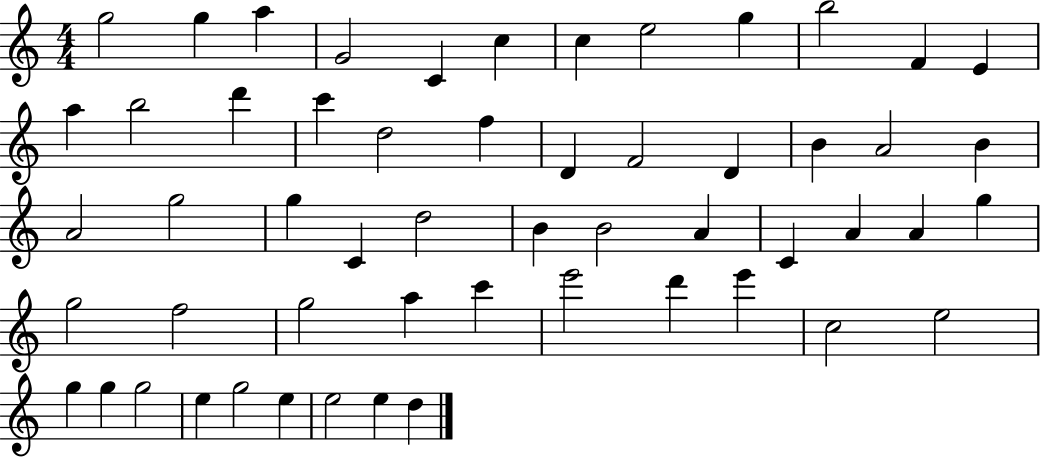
G5/h G5/q A5/q G4/h C4/q C5/q C5/q E5/h G5/q B5/h F4/q E4/q A5/q B5/h D6/q C6/q D5/h F5/q D4/q F4/h D4/q B4/q A4/h B4/q A4/h G5/h G5/q C4/q D5/h B4/q B4/h A4/q C4/q A4/q A4/q G5/q G5/h F5/h G5/h A5/q C6/q E6/h D6/q E6/q C5/h E5/h G5/q G5/q G5/h E5/q G5/h E5/q E5/h E5/q D5/q